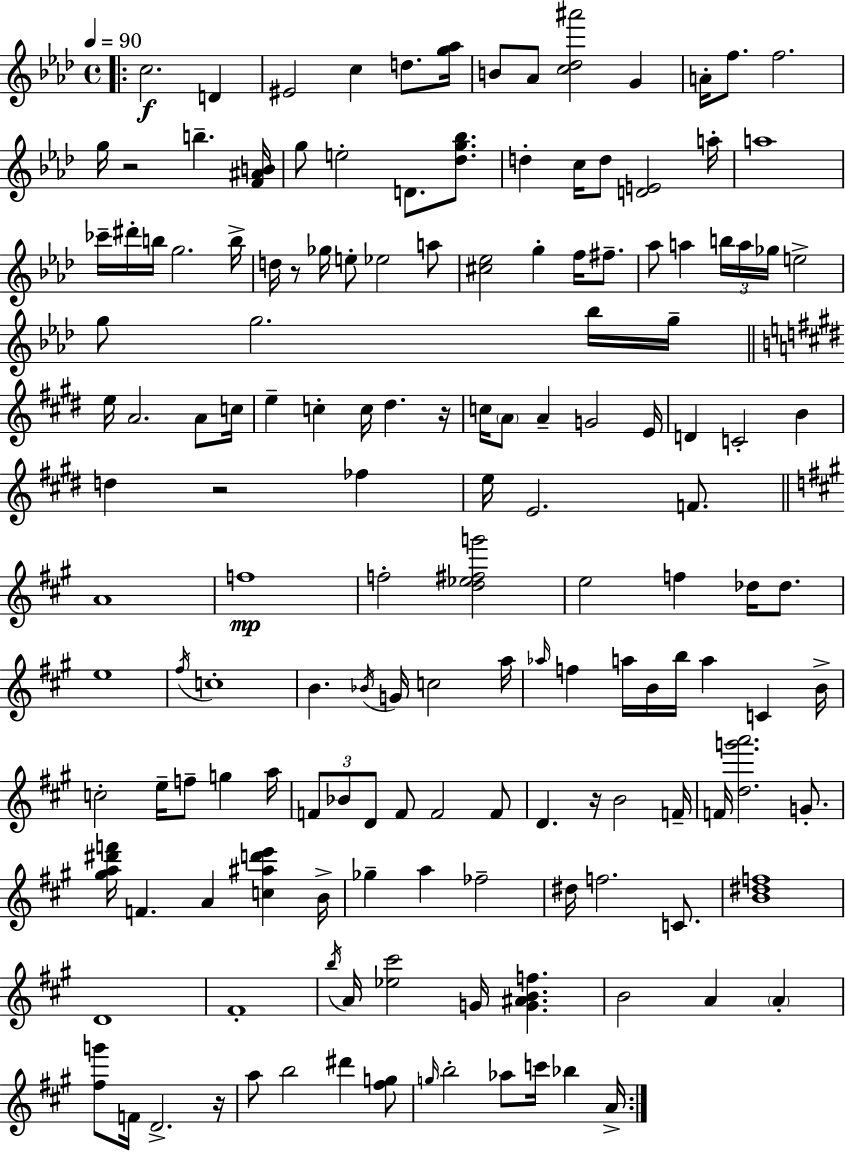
C5/h. D4/q E#4/h C5/q D5/e. [G5,Ab5]/s B4/e Ab4/e [C5,Db5,A#6]/h G4/q A4/s F5/e. F5/h. G5/s R/h B5/q. [F4,A#4,B4]/s G5/e E5/h D4/e. [Db5,G5,Bb5]/e. D5/q C5/s D5/e [D4,E4]/h A5/s A5/w Cb6/s D#6/s B5/s G5/h. B5/s D5/s R/e Gb5/s E5/e Eb5/h A5/e [C#5,Eb5]/h G5/q F5/s F#5/e. Ab5/e A5/q 3(B5/s A5/s Gb5/s) E5/h G5/e G5/h. Bb5/s G5/s E5/s A4/h. A4/e C5/s E5/q C5/q C5/s D#5/q. R/s C5/s A4/e A4/q G4/h E4/s D4/q C4/h B4/q D5/q R/h Fb5/q E5/s E4/h. F4/e. A4/w F5/w F5/h [D5,Eb5,F#5,G6]/h E5/h F5/q Db5/s Db5/e. E5/w {F#5/s} C5/w B4/q. {Bb4/s} G4/s C5/h A5/s {Ab5/s} F5/q A5/s B4/s B5/s A5/q C4/q B4/s C5/h E5/s F5/e G5/q A5/s 3(F4/e Bb4/e D4/e) F4/e F4/h F4/e D4/q. R/s B4/h F4/s F4/s [D5,G6,A6]/h. G4/e. [G#5,A5,D#6,F6]/s F4/q. A4/q [C5,A#5,D6,E6]/q B4/s Gb5/q A5/q Fb5/h D#5/s F5/h. C4/e. [B4,D#5,F5]/w D4/w F#4/w {B5/s} A4/s [Eb5,C#6]/h G4/s [G4,A#4,B4,F5]/q. B4/h A4/q A4/q [F#5,G6]/e F4/s D4/h. R/s A5/e B5/h D#6/q [F#5,G5]/e {G5/s} B5/h Ab5/e C6/s Bb5/q A4/s